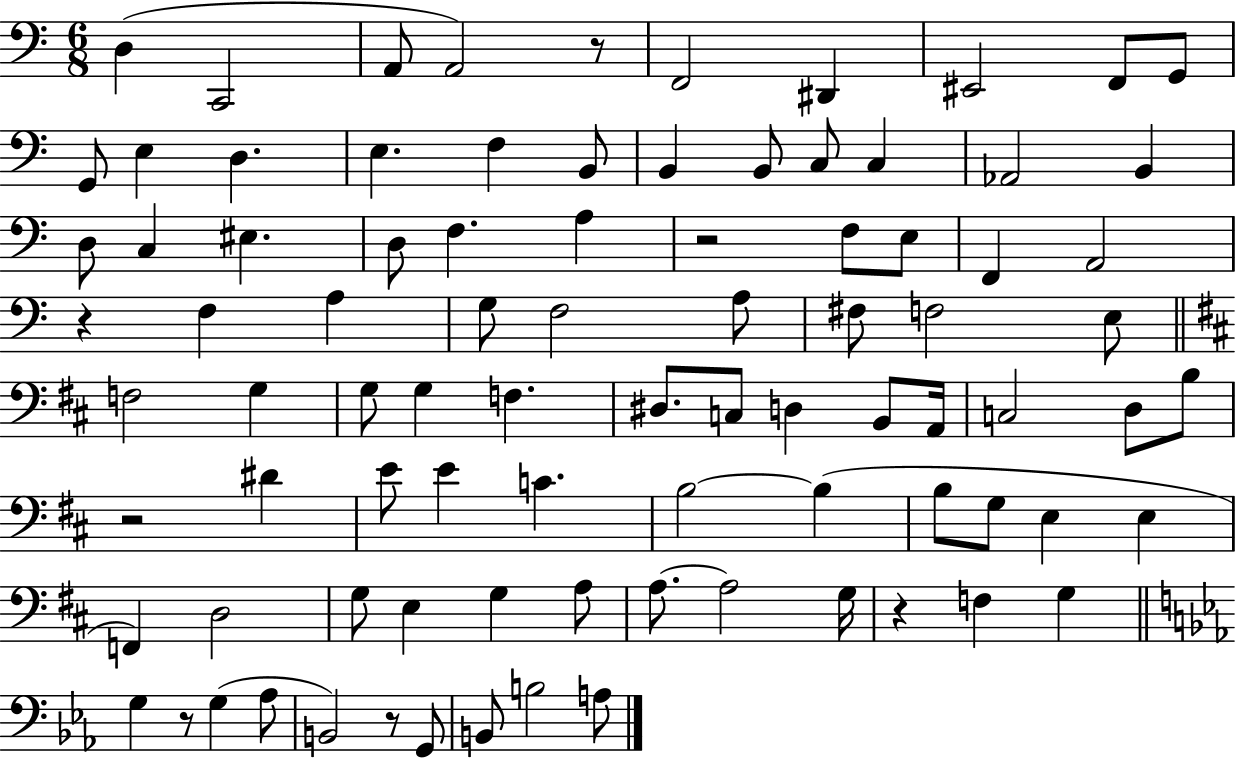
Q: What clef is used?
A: bass